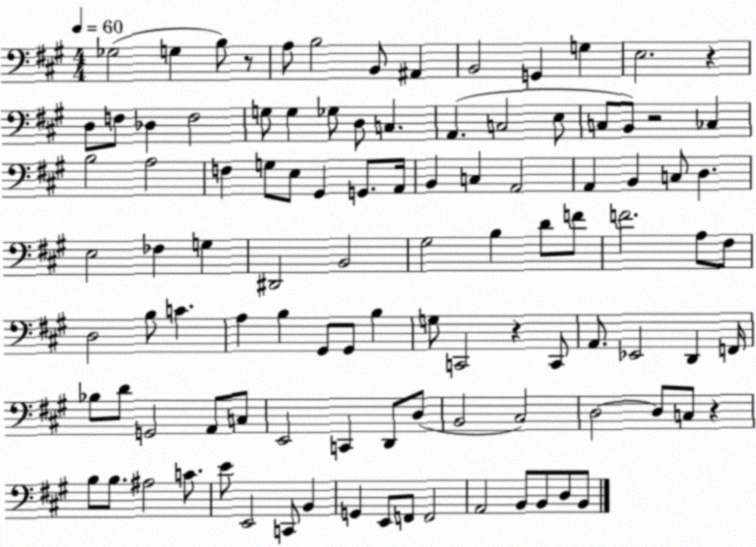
X:1
T:
M:4/4
L:1/8
Q:1/4=60
K:A clef=bass
(_G,4 =G,2 B,) z | A, B,4 B,, ^A,,2 | B,,4 =G,,2 =G,2 | E,6 z2 |
D, =F, _D,2 =F,4 | =G, =G,2 _G, D, =C,3 | (A,,3 =C,4 E, | =C, B,,) z4 _C,2 |
B,4 A,4 | =F,2 =G, E, ^G,,2 =G,,3/2 A,,/2 | B,,2 =C,2 A,,4 | A,,2 B,,2 =C, D,3 |
E,4 _F,2 =G,2 | ^D,,4 B,,4 | G,4 B,2 D =F | =F6 A, ^F, |
D,4 B, =C3 | A,2 B,2 G,, G,, B,2 | =G, =C,,4 z2 =C,, | A,,3/2 _E,,4 D,,2 =F,,/2 |
_B, D =G,,4 A,, =C, | E,,4 =C,,2 D,, (D, | B,,4 C,4) | D,4- D, =C, z2 |
B, B,3/2 ^A,4 =C3/2 | E E,,4 =C,, B,,2 | =G,,2 E,, =F,, =F,,4 | A,,4 B,, B,, D, B,, |]